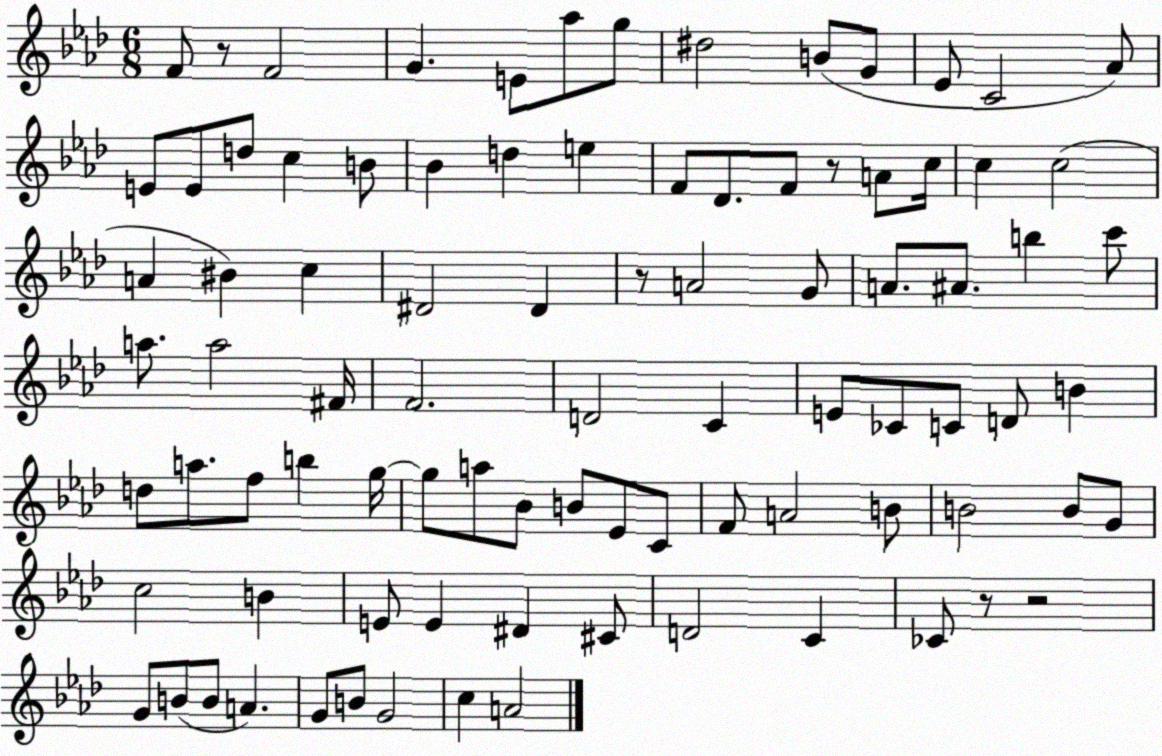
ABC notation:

X:1
T:
M:6/8
L:1/8
K:Ab
F z F4 | G3 =E a g | ^d4 (=B G | E C4 A) |
=E =E =d c2 =B | B2 =d2 =e2 | F D3/2 F z =A c/2 | c2 (c4 |
=A2 ^B2) c2 | ^D4 ^D2 | z =A4 G | =A3/2 ^A3/2 =b2 c' |
=a3/2 =a4 ^F/2 | F6 | =D4 C2 | =E _C =C =D =B2 |
=d =a3/2 f =b2 g/2- | g =a B =B E C | F =A4 =B | =B4 =B G |
c4 =B2 | =E =E2 ^D2 ^C | =D4 C2 | _C z z4 |
G (=B =B =A3) | G =B G4 | c2 =A4 |]